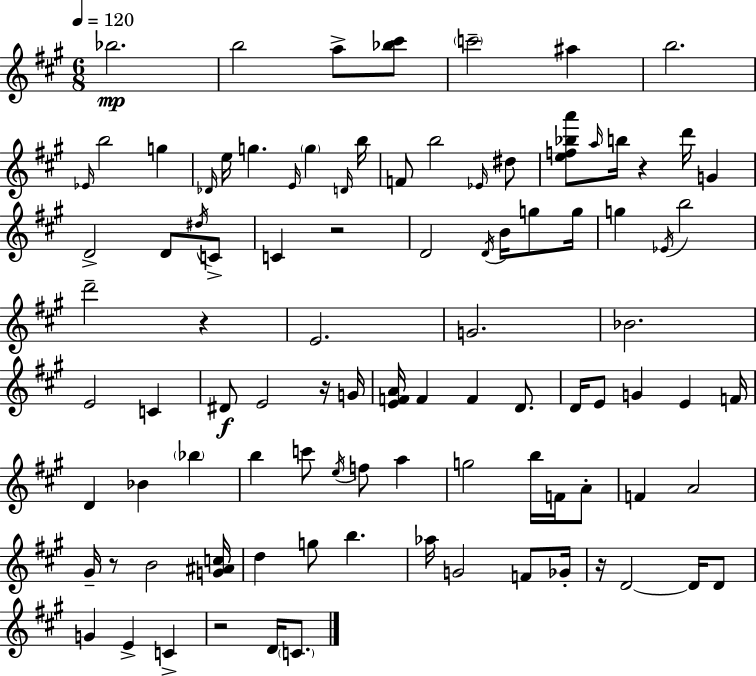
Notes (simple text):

Bb5/h. B5/h A5/e [Bb5,C#6]/e C6/h A#5/q B5/h. {Eb4/s} B5/h G5/q {Db4/s} E5/s G5/q. {E4/s} G5/q {D4/s} B5/s F4/e B5/h {Eb4/s} D#5/e [E5,F5,Bb5,A6]/e {A5/s} B5/s R/q D6/s G4/q D4/h D4/e {D#5/s} C4/e C4/q R/h D4/h {D4/s} B4/s G5/e G5/s G5/q {Eb4/s} B5/h D6/h R/q E4/h. G4/h. Bb4/h. E4/h C4/q D#4/e E4/h R/s G4/s [E4,F4,A4]/s F4/q F4/q D4/e. D4/s E4/e G4/q E4/q F4/s D4/q Bb4/q Bb5/q B5/q C6/e {E5/s} F5/e A5/q G5/h B5/s F4/s A4/e F4/q A4/h G#4/s R/e B4/h [G4,A#4,C5]/s D5/q G5/e B5/q. Ab5/s G4/h F4/e Gb4/s R/s D4/h D4/s D4/e G4/q E4/q C4/q R/h D4/s C4/e.